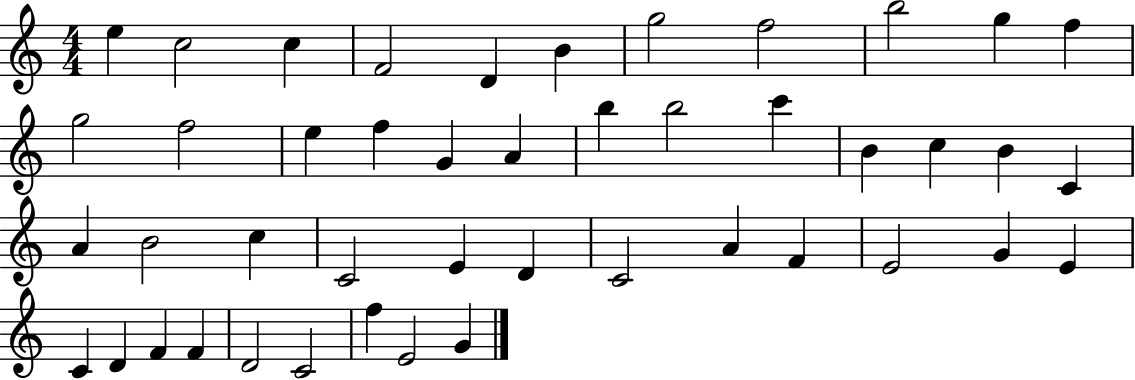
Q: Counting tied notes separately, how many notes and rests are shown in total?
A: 45